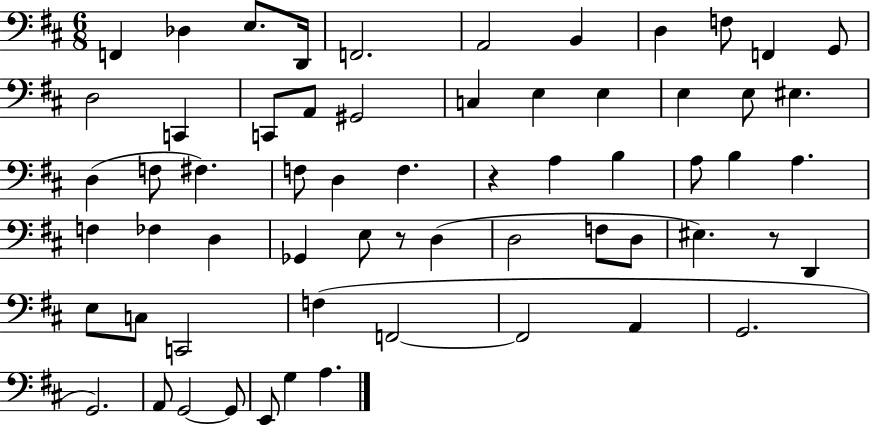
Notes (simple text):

F2/q Db3/q E3/e. D2/s F2/h. A2/h B2/q D3/q F3/e F2/q G2/e D3/h C2/q C2/e A2/e G#2/h C3/q E3/q E3/q E3/q E3/e E#3/q. D3/q F3/e F#3/q. F3/e D3/q F3/q. R/q A3/q B3/q A3/e B3/q A3/q. F3/q Fb3/q D3/q Gb2/q E3/e R/e D3/q D3/h F3/e D3/e E#3/q. R/e D2/q E3/e C3/e C2/h F3/q F2/h F2/h A2/q G2/h. G2/h. A2/e G2/h G2/e E2/e G3/q A3/q.